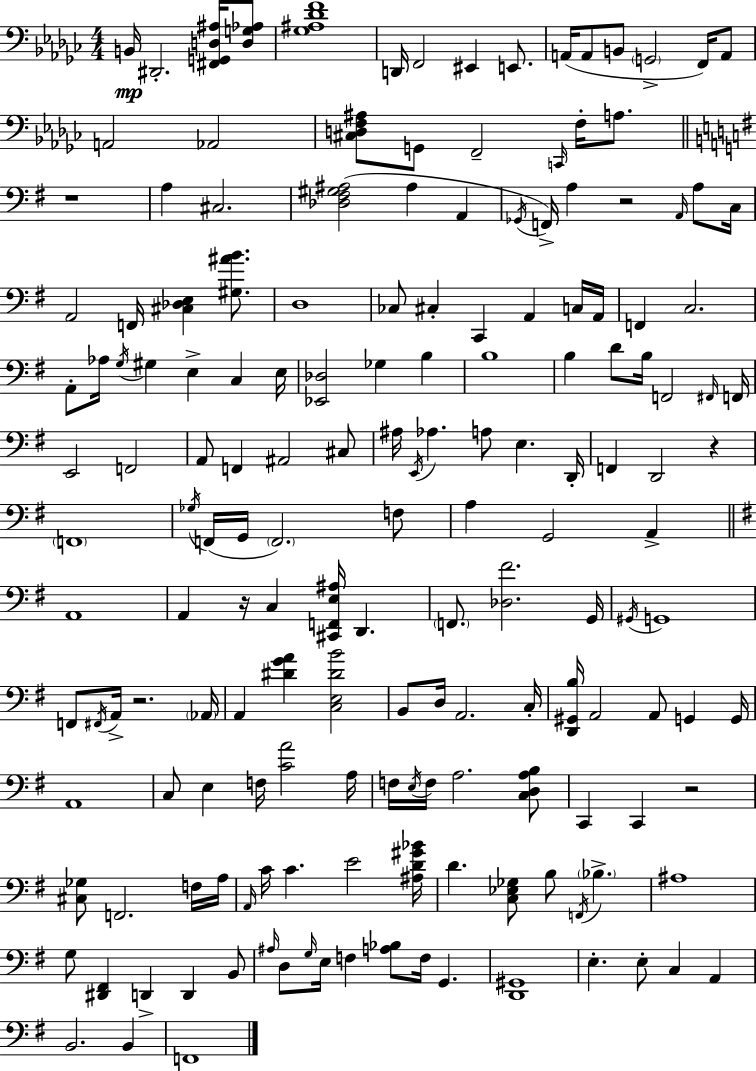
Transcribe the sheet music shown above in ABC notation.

X:1
T:
M:4/4
L:1/8
K:Ebm clef=bass
!mp!=B,,/2 .^D,,6 [^F,,=G,,=D,^A,]/2 [=D,=G,_A,] | [G,^A,DF]8 | =D,,/2 F,,4 ^E,,2 =E,,3/2 | (=A,,/2 =A,, =B,, !accent!=G,,4 F,,/2) =A,, |
=A,,4 _A,,4 | [^C,=D,F,^A,] =G,, !tenuto!F,,4 {=C,,/2} .F,/2 =A,3/2 ||
K:G clef=bass
z8 | A,2 ^C,6 | ([_D,F,^G,^A,]4 ^A,2 =A,,2 | {/_G,,/2} !accent!=F,,/2) A,2 z4 {A,,/2} A, C,/2 |
A,,4 =F,,/2 [^C,_D,E,]2 [^G,^AB]3/2 | D,8 | _C, .^C,2 =C,,2 A,,2 =C,/2 A,,/2 | =F,,2 C,6 |
.A,, _A,/2 {/G,/2} ^G,2 !accent!E,2 C,2 E,/2 | [_E,,_D,]4 _G,2 B,2 | B,8 | B,2 D B,/2 =F,,4 {^F,,/2} =F,,/2 |
E,,4 =F,,4 | A,, =F,,2 ^A,,4 ^C, | ^A,/2 {/E,,/2} _A,3 =A, E,3 .D,,/2 | =F,,2 D,,4 z2 |
=F,,8 | {/_G,/2} (=F,,/2 =G,,/2 =F,,6) =F, | A,2 G,,4 !accent!A,,2 ||
K:Em clef=bass
A,,8 | A,,2 z/2 C,2 [^C,,=F,,E,^A,]/2 D,,3 | =F,,3/2 [_D,^F]6 G,,/2 | {/^G,,/2} =G,,8 |
=F,, {/^F,,/2} !accent!A,,/2 z6 _A,,/2 | A,,2 [^DGA]2 [C,E,^DB]4 | B,, D,/2 A,,6 .C,/2 | [D,,^G,,B,]/2 A,,4 A,, =G,,2 =G,,/2 |
A,,8 | C, E,2 =F,/2 [CA]4 A,/2 | =F,/2 {/E,/2} =F,/2 A,6 [C,D,A,B,] | C,,2 C,,2 z4 |
[^C,_G,] =F,,6 =F,/2 A,/2 | {A,,/2} C/2 C3 E4 [^A,D^G_B]/2 | D3 [C,_E,_G,] B, {/=F,,/2} !accent!_B,3 | ^A,8 |
G, [^D,,F,,]2 !accent!=D,,2 =D,,2 B,, | {^A,/2} D, {G,/2} E,/2 =F,2 [=A,_B,] =F,/2 G,,3 | [D,,^G,,]8 | .E,3 .E, C,2 A,,2 |
B,,6 B,,2 | =F,,8 |]